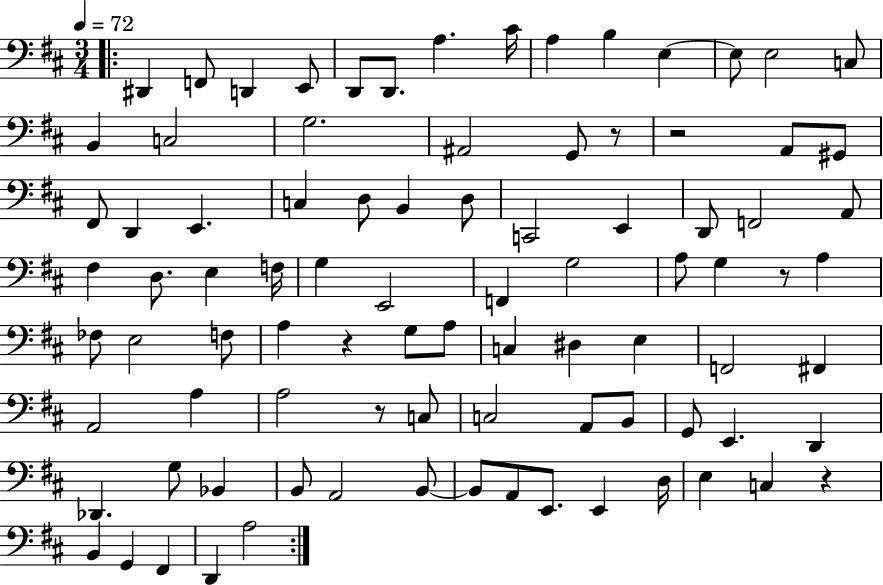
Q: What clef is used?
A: bass